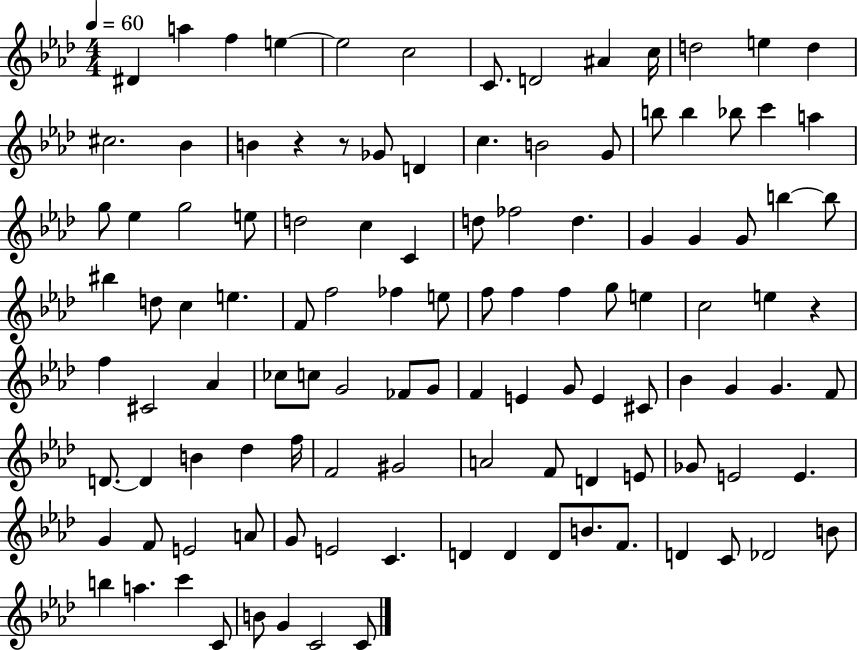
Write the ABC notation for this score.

X:1
T:
M:4/4
L:1/8
Q:1/4=60
K:Ab
^D2 =a2 f2 =e2- | =e4 c4 | C3/2 =D4 ^A2 c/2 | =d4 =e2 =d2 |
^c6 B2 | =B2 z2 z _G =D2 | c3 =B4 G | =b =b2 _b c'2 =a2 |
g e2 g4 =e | =d4 c2 C2 | =d _f4 =d3 | G2 G2 G =b2- =b |
^b2 =d c2 =e3 | F f4 _f2 =e | f f2 f2 g =e2 | c4 =e2 z2 |
f2 ^C4 A2 | _c =c G4 _F G | F2 =E2 G =E2 ^C | B2 G2 G3 F |
=D3/2- =D2 =B2 _d2 f/2 | F4 ^G4 | =A4 F =D2 =E | _G =E4 =E3 |
G2 F =E4 =A | G =E4 C3 | =D2 =D2 =D =B3/2 F3/2 | =D2 C _D4 =B |
=b2 =a3 c'2 C | =B G2 C4 C |]